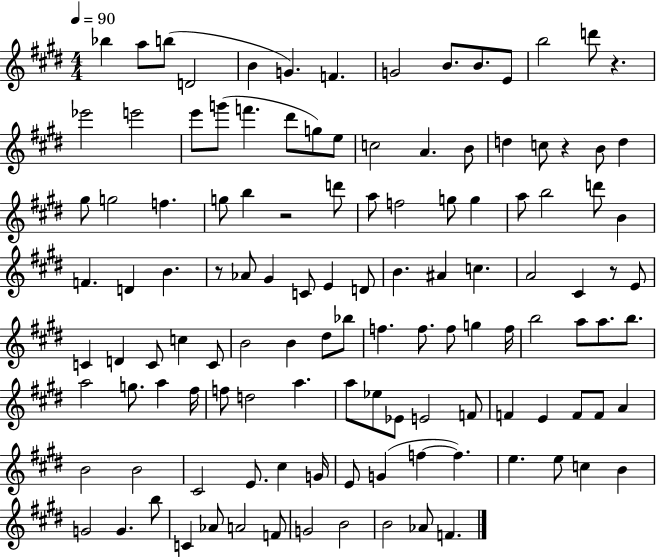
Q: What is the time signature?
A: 4/4